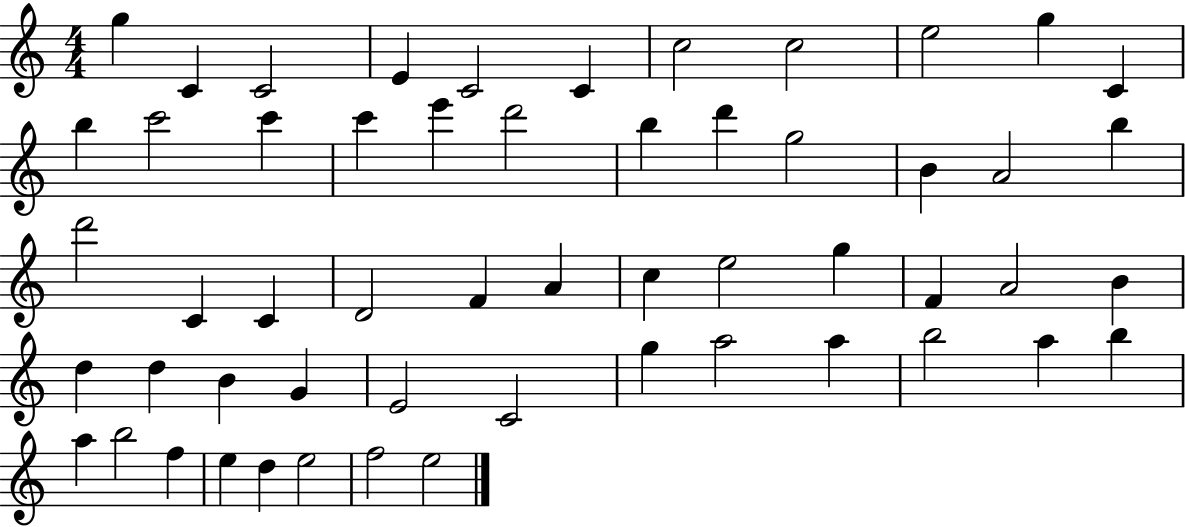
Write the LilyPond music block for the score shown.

{
  \clef treble
  \numericTimeSignature
  \time 4/4
  \key c \major
  g''4 c'4 c'2 | e'4 c'2 c'4 | c''2 c''2 | e''2 g''4 c'4 | \break b''4 c'''2 c'''4 | c'''4 e'''4 d'''2 | b''4 d'''4 g''2 | b'4 a'2 b''4 | \break d'''2 c'4 c'4 | d'2 f'4 a'4 | c''4 e''2 g''4 | f'4 a'2 b'4 | \break d''4 d''4 b'4 g'4 | e'2 c'2 | g''4 a''2 a''4 | b''2 a''4 b''4 | \break a''4 b''2 f''4 | e''4 d''4 e''2 | f''2 e''2 | \bar "|."
}